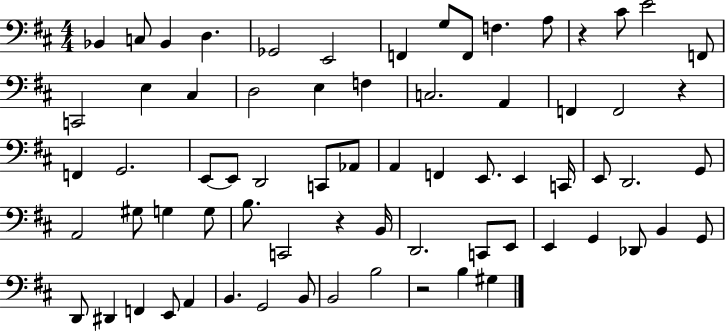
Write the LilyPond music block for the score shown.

{
  \clef bass
  \numericTimeSignature
  \time 4/4
  \key d \major
  bes,4 c8 bes,4 d4. | ges,2 e,2 | f,4 g8 f,8 f4. a8 | r4 cis'8 e'2 f,8 | \break c,2 e4 cis4 | d2 e4 f4 | c2. a,4 | f,4 f,2 r4 | \break f,4 g,2. | e,8~ e,8 d,2 c,8 aes,8 | a,4 f,4 e,8. e,4 c,16 | e,8 d,2. g,8 | \break a,2 gis8 g4 g8 | b8. c,2 r4 b,16 | d,2. c,8 e,8 | e,4 g,4 des,8 b,4 g,8 | \break d,8 dis,4 f,4 e,8 a,4 | b,4. g,2 b,8 | b,2 b2 | r2 b4 gis4 | \break \bar "|."
}